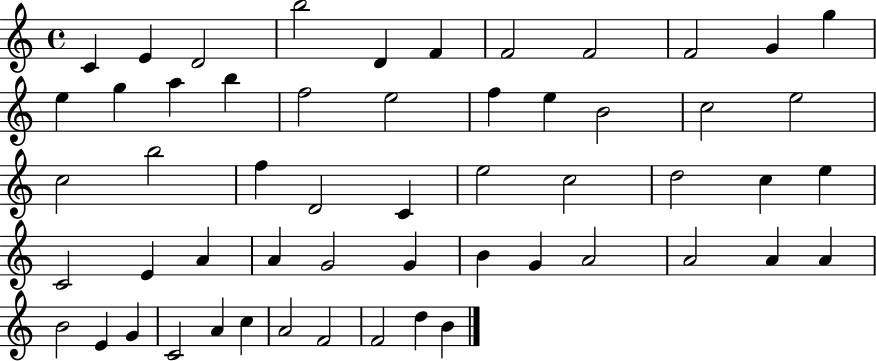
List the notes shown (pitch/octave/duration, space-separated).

C4/q E4/q D4/h B5/h D4/q F4/q F4/h F4/h F4/h G4/q G5/q E5/q G5/q A5/q B5/q F5/h E5/h F5/q E5/q B4/h C5/h E5/h C5/h B5/h F5/q D4/h C4/q E5/h C5/h D5/h C5/q E5/q C4/h E4/q A4/q A4/q G4/h G4/q B4/q G4/q A4/h A4/h A4/q A4/q B4/h E4/q G4/q C4/h A4/q C5/q A4/h F4/h F4/h D5/q B4/q